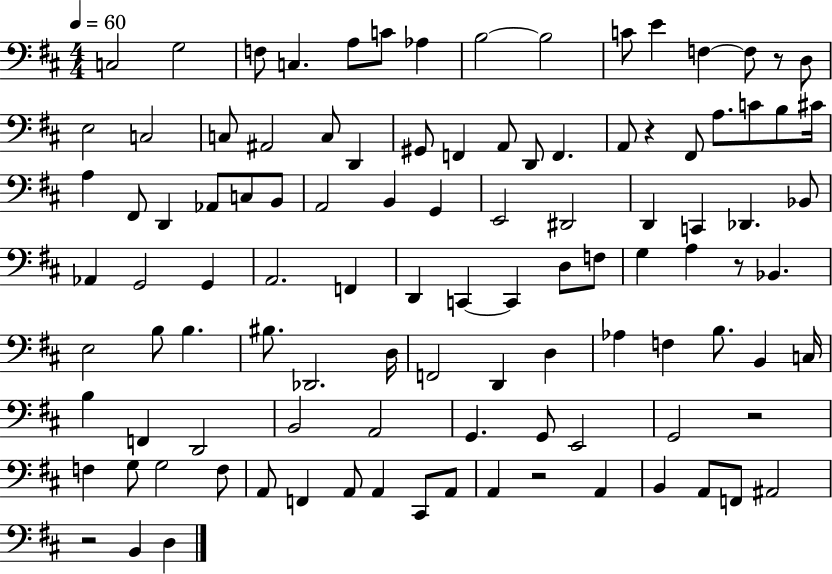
X:1
T:
M:4/4
L:1/8
Q:1/4=60
K:D clef=bass
=C,4 G,4 | =F, =C,3 A, =C _A,2 | B,4- B,4 | =C E2 =F,2- =F, z D, |
E,4 =C,4 | =C, ^A,,4 =C, D,,2 | ^G,, =F,,2 A,, D,, =F,,3 | A,, z2 F,, A,3/2 =C B, ^C/2 |
A,2 F,, D,,2 _A,, =C, B,, | A,,4 B,,2 G,,2 | E,,4 ^D,,4 | D,,2 =C,,2 _D,,3 _B,, |
_A,,2 G,,4 G,,2 | A,,6 =F,,2 | D,,2 =C,,2- =C,,2 D, =F, | G,2 A,2 z _B,,3 |
E,4 B, B,3 | ^B,3/2 _D,,6 =D,/2 | =F,,4 D,,2 D,2 | _A,2 =F,2 B,3/2 B,,2 =C,/2 |
B,2 =F,,2 D,,4 | B,,4 A,,4 | G,,3 G,, E,,4 | G,,4 z4 |
=F,2 G, G,4 =F, | A,, =F,,2 A,, A,,2 C,, A,, | A,,2 z4 A,,2 | B,,2 A,, =F,, ^A,,4 |
z4 B,,2 D,2 |]